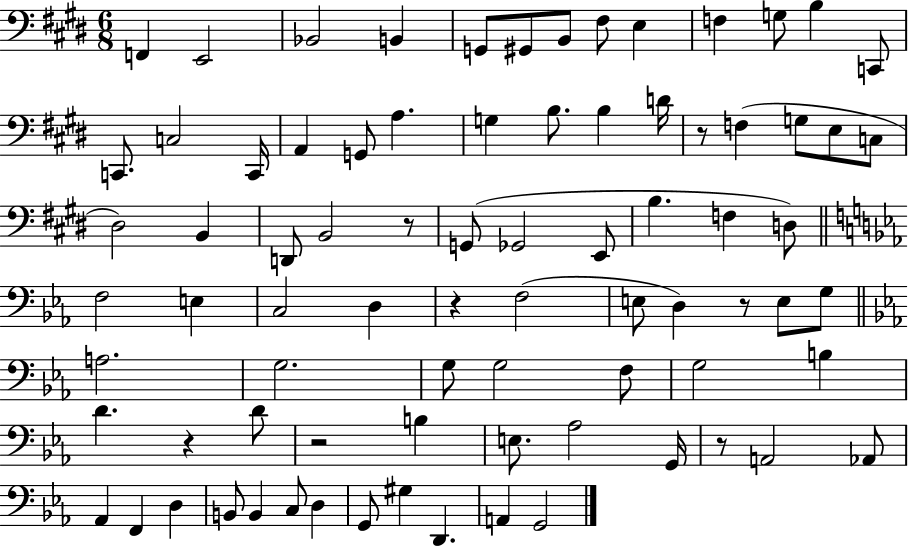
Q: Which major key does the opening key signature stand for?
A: E major